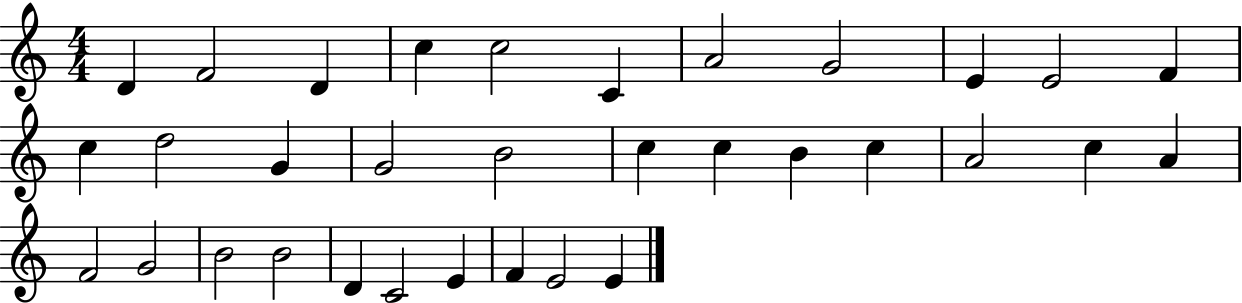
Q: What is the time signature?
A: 4/4